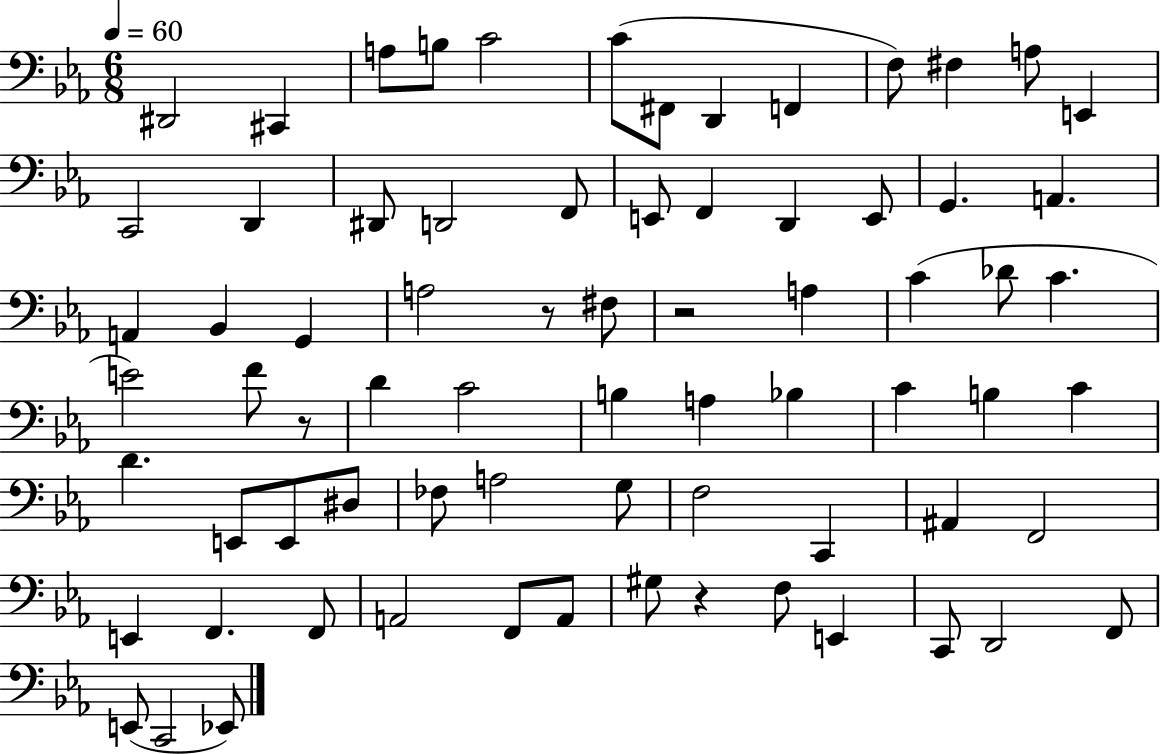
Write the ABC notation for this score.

X:1
T:
M:6/8
L:1/8
Q:1/4=60
K:Eb clef=bass
^D,,4 ^C,,2 | =A, =B, C4 | (C ^F,, D,,2 =F,,2 | F,) ^F,2 =A, =E,,2 |
C,,4 D,,2 | ^D,, =D,,4 F,, | =E,, F,,2 D,,2 =E,, | G,,3 =A,,3 |
=A,,2 B,,2 G,,2 | =A,4 z ^F, | z4 =A,2 | (C2 _D C3 |
=E4) F z | D2 C4 | =B,2 =A,2 _B,2 | C2 =B,2 C2 |
D3 =E,, =E,, ^D, | _F, =A,4 G, | F,4 C,,2 | ^A,,2 F,,4 |
=E,,2 F,,3 F,, | =A,,4 F,, =A,, | ^G, z2 F, =E,,2 | C,, D,,4 F,, |
(=E,, C,,4 _E,,) |]